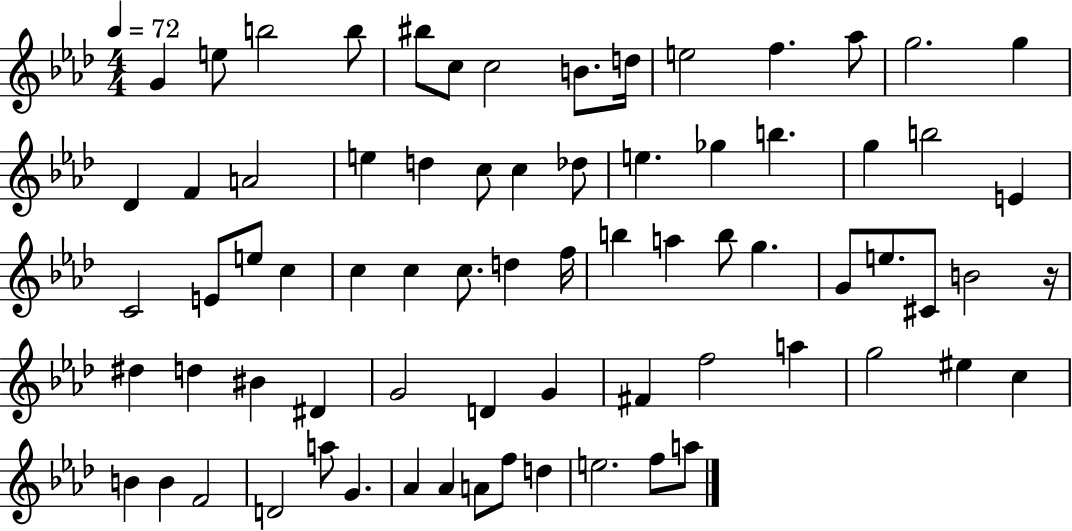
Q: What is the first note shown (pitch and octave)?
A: G4